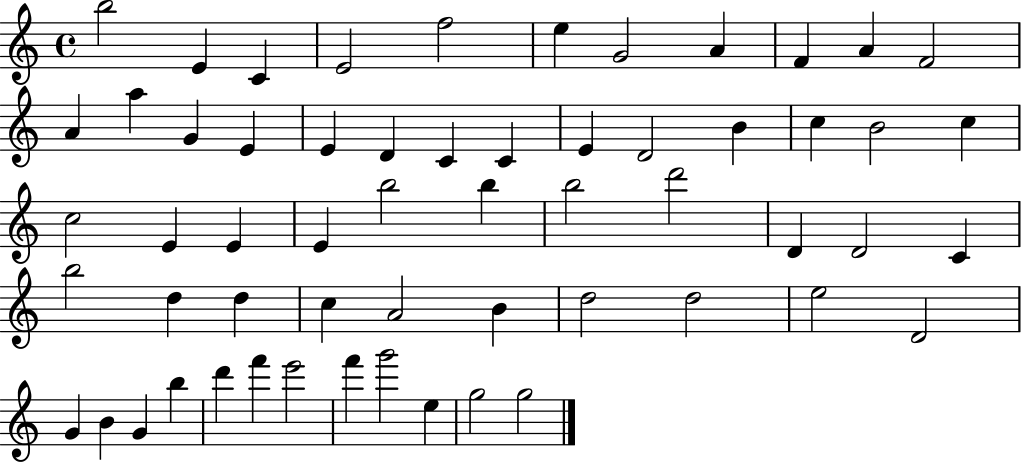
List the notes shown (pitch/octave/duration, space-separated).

B5/h E4/q C4/q E4/h F5/h E5/q G4/h A4/q F4/q A4/q F4/h A4/q A5/q G4/q E4/q E4/q D4/q C4/q C4/q E4/q D4/h B4/q C5/q B4/h C5/q C5/h E4/q E4/q E4/q B5/h B5/q B5/h D6/h D4/q D4/h C4/q B5/h D5/q D5/q C5/q A4/h B4/q D5/h D5/h E5/h D4/h G4/q B4/q G4/q B5/q D6/q F6/q E6/h F6/q G6/h E5/q G5/h G5/h